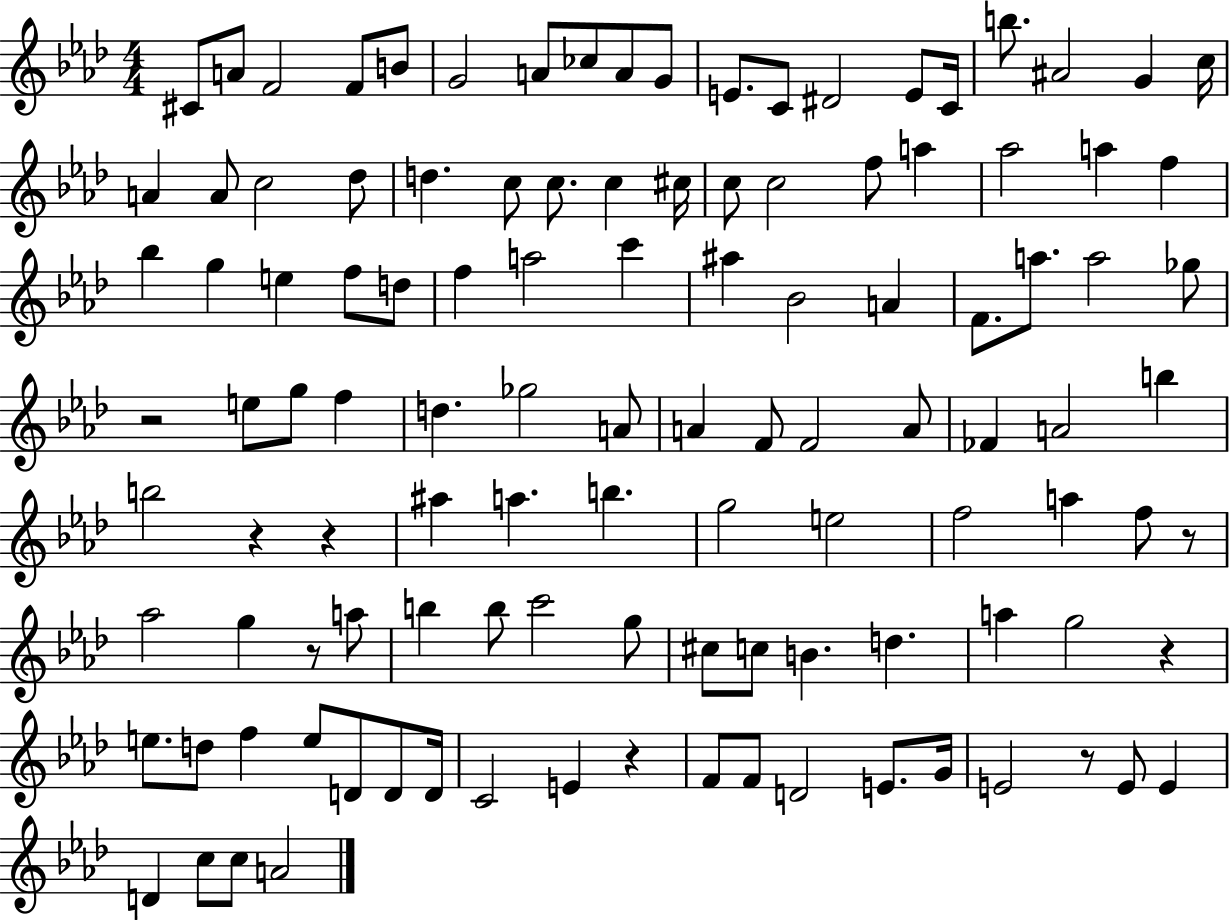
C#4/e A4/e F4/h F4/e B4/e G4/h A4/e Cb5/e A4/e G4/e E4/e. C4/e D#4/h E4/e C4/s B5/e. A#4/h G4/q C5/s A4/q A4/e C5/h Db5/e D5/q. C5/e C5/e. C5/q C#5/s C5/e C5/h F5/e A5/q Ab5/h A5/q F5/q Bb5/q G5/q E5/q F5/e D5/e F5/q A5/h C6/q A#5/q Bb4/h A4/q F4/e. A5/e. A5/h Gb5/e R/h E5/e G5/e F5/q D5/q. Gb5/h A4/e A4/q F4/e F4/h A4/e Fb4/q A4/h B5/q B5/h R/q R/q A#5/q A5/q. B5/q. G5/h E5/h F5/h A5/q F5/e R/e Ab5/h G5/q R/e A5/e B5/q B5/e C6/h G5/e C#5/e C5/e B4/q. D5/q. A5/q G5/h R/q E5/e. D5/e F5/q E5/e D4/e D4/e D4/s C4/h E4/q R/q F4/e F4/e D4/h E4/e. G4/s E4/h R/e E4/e E4/q D4/q C5/e C5/e A4/h